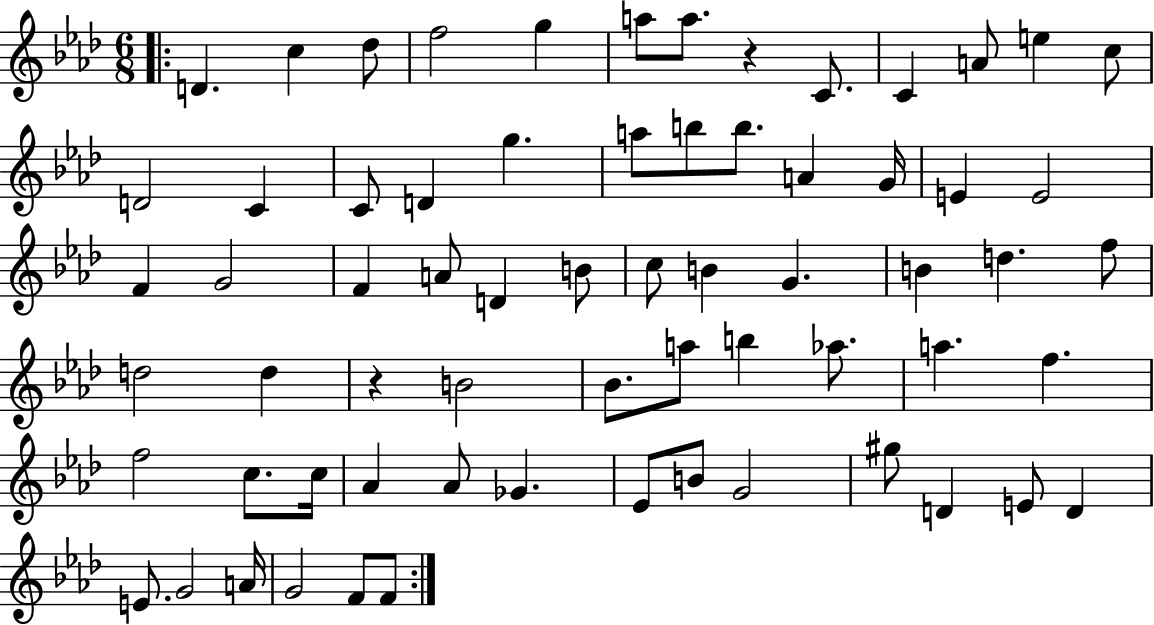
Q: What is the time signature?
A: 6/8